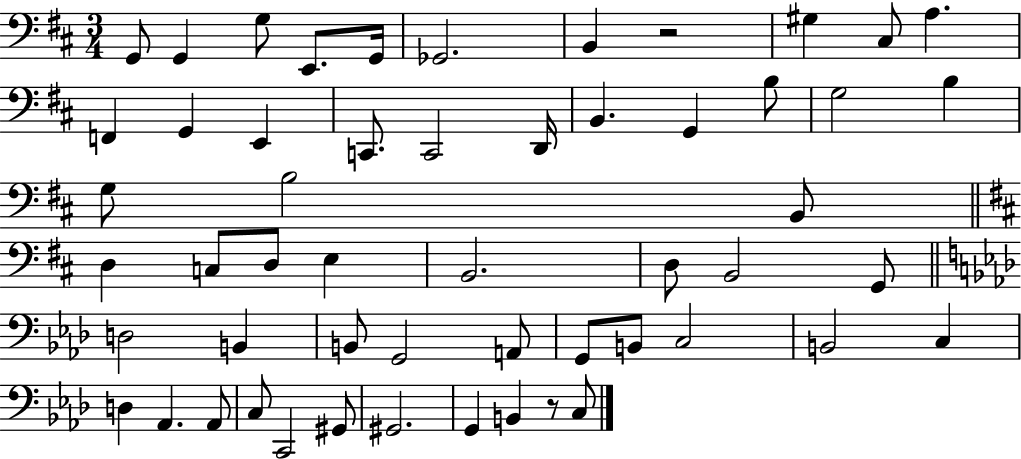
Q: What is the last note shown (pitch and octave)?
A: C3